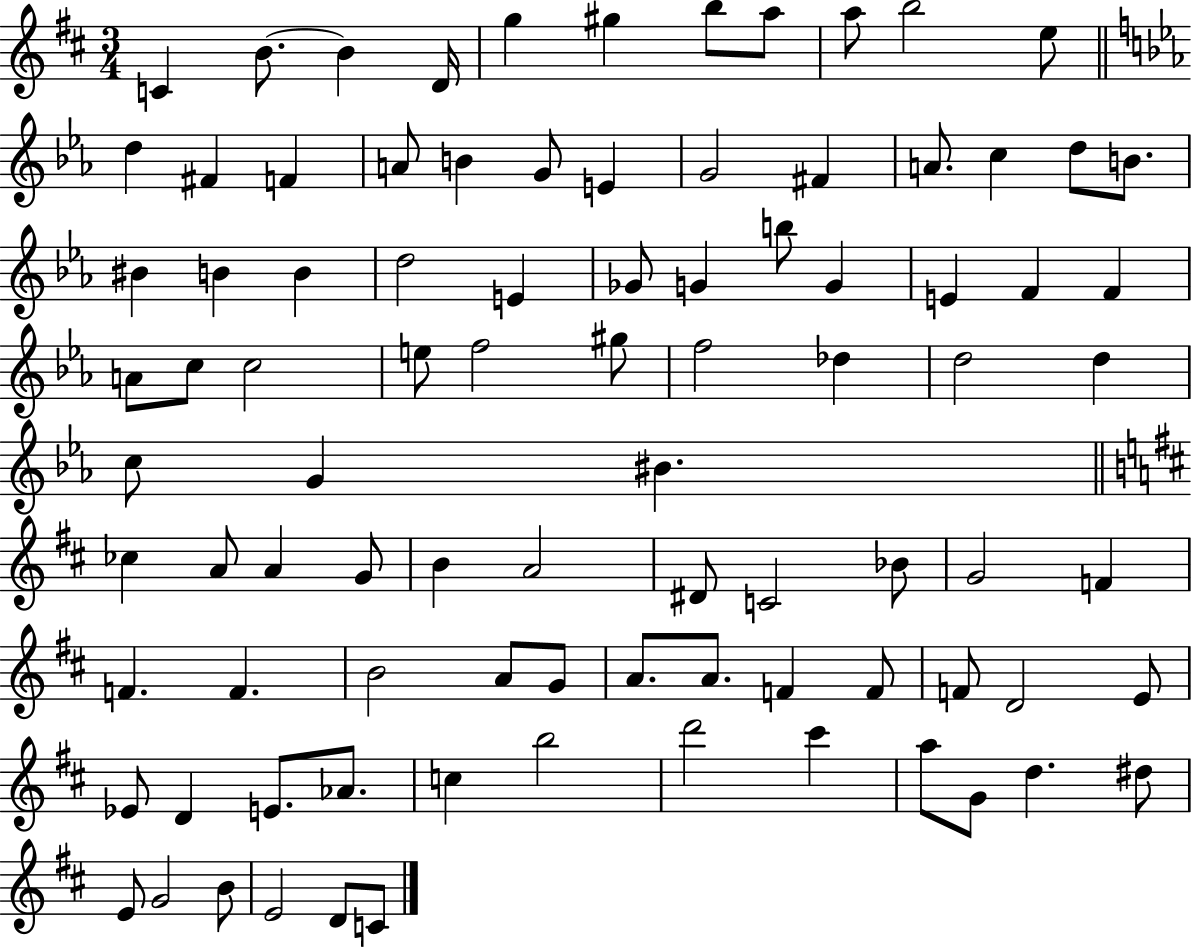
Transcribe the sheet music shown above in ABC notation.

X:1
T:
M:3/4
L:1/8
K:D
=C2 B3/2- B2 D/2 | g2 ^g2 b a | a b4 e ||
K:Eb
d2 ^F2 =F2 | =A =B2 G =E2 | G4 ^F2 | =A3/2 c2 d =B3/2 |
^B2 =B2 =B2 | d4 =E2 | _G =G2 =b =G2 | =E2 F2 F2 |
=A c c4 | =e f4 ^g | f4 _d2 | d4 d2 |
c G2 ^B3 ||
K:D
_c2 A A2 G | B2 A4 | ^D =C4 _B | G4 =F2 |
=F3 =F3 | B4 A G | A3/2 A3/2 =F2 =F | =F D4 E |
_E D2 =E3/2 _A3/2 | =c2 b4 | d'4 c'2 | a G d3 ^d |
E G4 B | E4 D =C |]